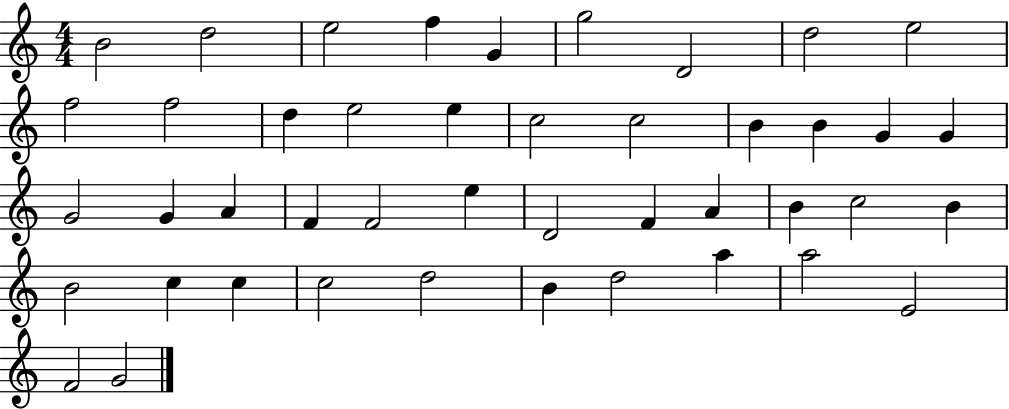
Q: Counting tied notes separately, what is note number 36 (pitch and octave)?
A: C5